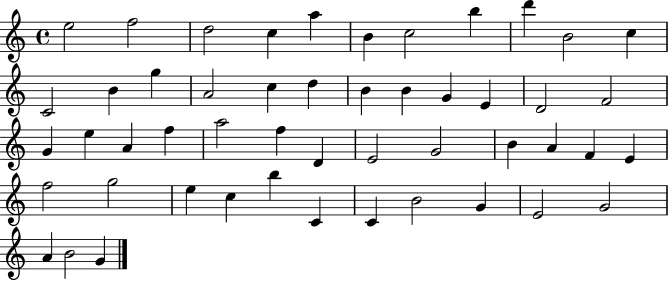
{
  \clef treble
  \time 4/4
  \defaultTimeSignature
  \key c \major
  e''2 f''2 | d''2 c''4 a''4 | b'4 c''2 b''4 | d'''4 b'2 c''4 | \break c'2 b'4 g''4 | a'2 c''4 d''4 | b'4 b'4 g'4 e'4 | d'2 f'2 | \break g'4 e''4 a'4 f''4 | a''2 f''4 d'4 | e'2 g'2 | b'4 a'4 f'4 e'4 | \break f''2 g''2 | e''4 c''4 b''4 c'4 | c'4 b'2 g'4 | e'2 g'2 | \break a'4 b'2 g'4 | \bar "|."
}